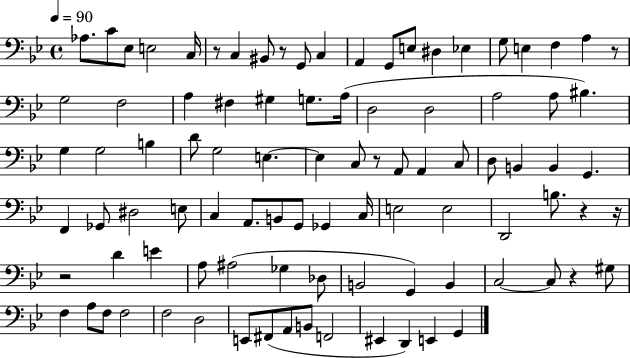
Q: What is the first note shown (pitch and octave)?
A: Ab3